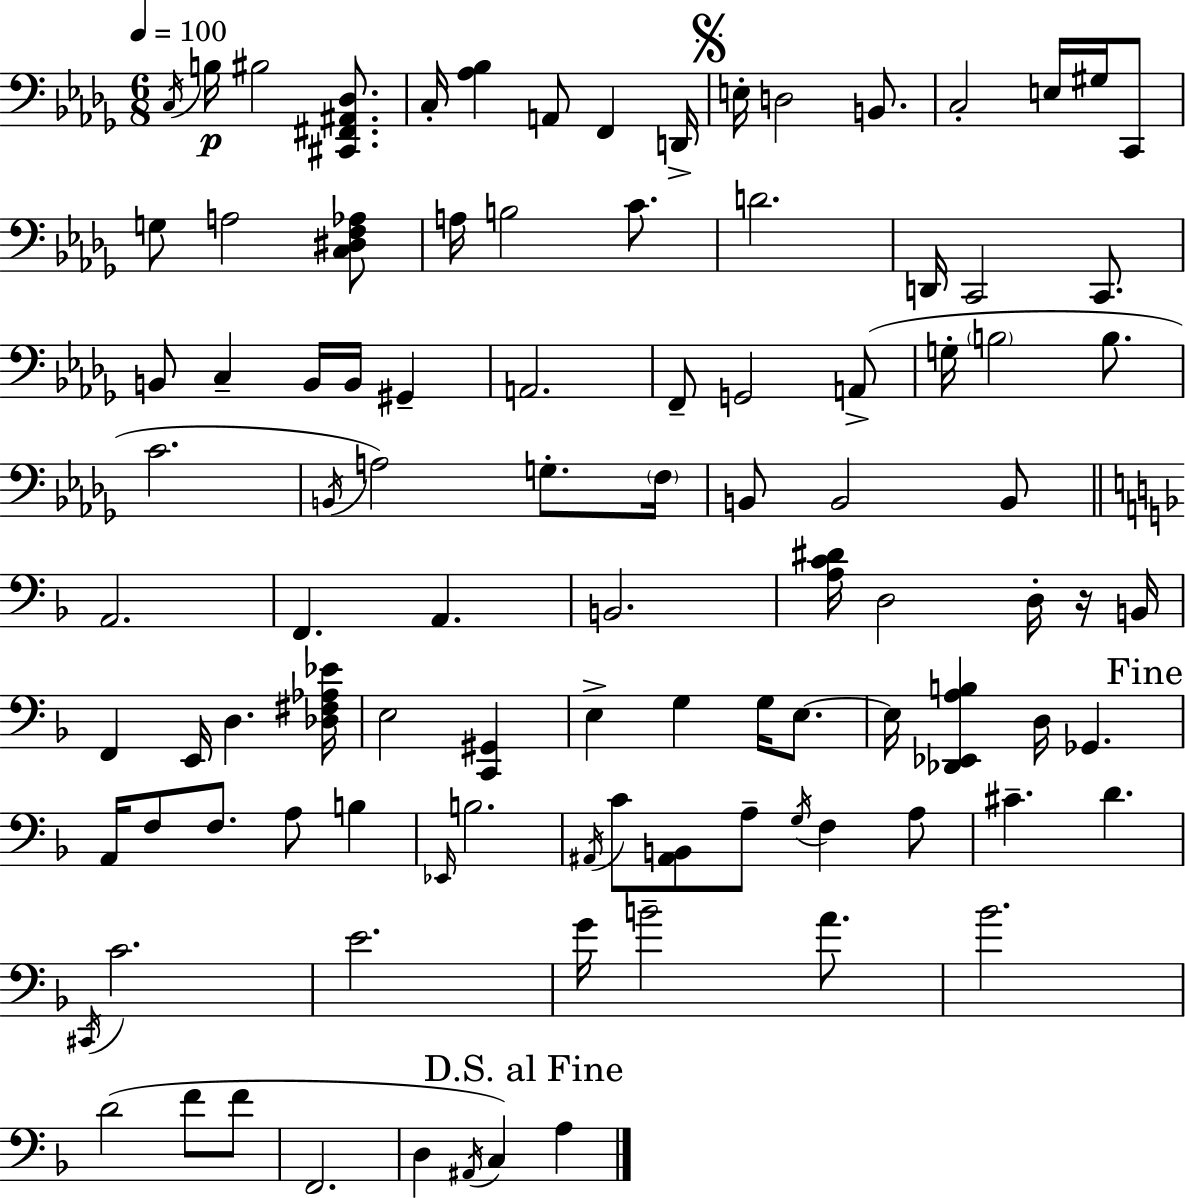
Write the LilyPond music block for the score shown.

{
  \clef bass
  \numericTimeSignature
  \time 6/8
  \key bes \minor
  \tempo 4 = 100
  \acciaccatura { c16 }\p b16 bis2 <cis, fis, ais, des>8. | c16-. <aes bes>4 a,8 f,4 d,16-> | \mark \markup { \musicglyph "scripts.segno" } e16-. d2 b,8. | c2-. e16 gis16 c,8 | \break g8 a2 <c dis f aes>8 | a16 b2 c'8. | d'2. | d,16 c,2 c,8. | \break b,8 c4-- b,16 b,16 gis,4-- | a,2. | f,8-- g,2 a,8->( | g16-. \parenthesize b2 b8. | \break c'2. | \acciaccatura { b,16 }) a2 g8.-. \parenthesize f16 | b,8 b,2 b,8 | \bar "||" \break \key f \major a,2. | f,4. a,4. | b,2. | <a c' dis'>16 d2 d16-. r16 b,16 | \break f,4 e,16 d4. <des fis aes ees'>16 | e2 <c, gis,>4 | e4-> g4 g16 e8.~ | e16 <des, ees, a b>4 d16 ges,4. | \break \once \override Score.RehearsalMark.break-visibility = #begin-of-line-invisible \once \override Score.RehearsalMark.self-alignment-X = #RIGHT \mark "Fine" a,16 f8 f8. a8 b4 | \grace { ees,16 } b2. | \acciaccatura { ais,16 } c'8 <ais, b,>8 a8-- \acciaccatura { g16 } f4 a8 | cis'4.-- d'4. | \break \acciaccatura { cis,16 } c'2. | e'2. | g'16 b'2-- a'8. | bes'2. | \break d'2( f'8 f'8 | f,2. | d4 \acciaccatura { ais,16 }) c4 a4 | \once \override Score.RehearsalMark.break-visibility = #begin-of-line-invisible \once \override Score.RehearsalMark.self-alignment-X = #RIGHT \mark "D.S. al Fine" \bar "|."
}